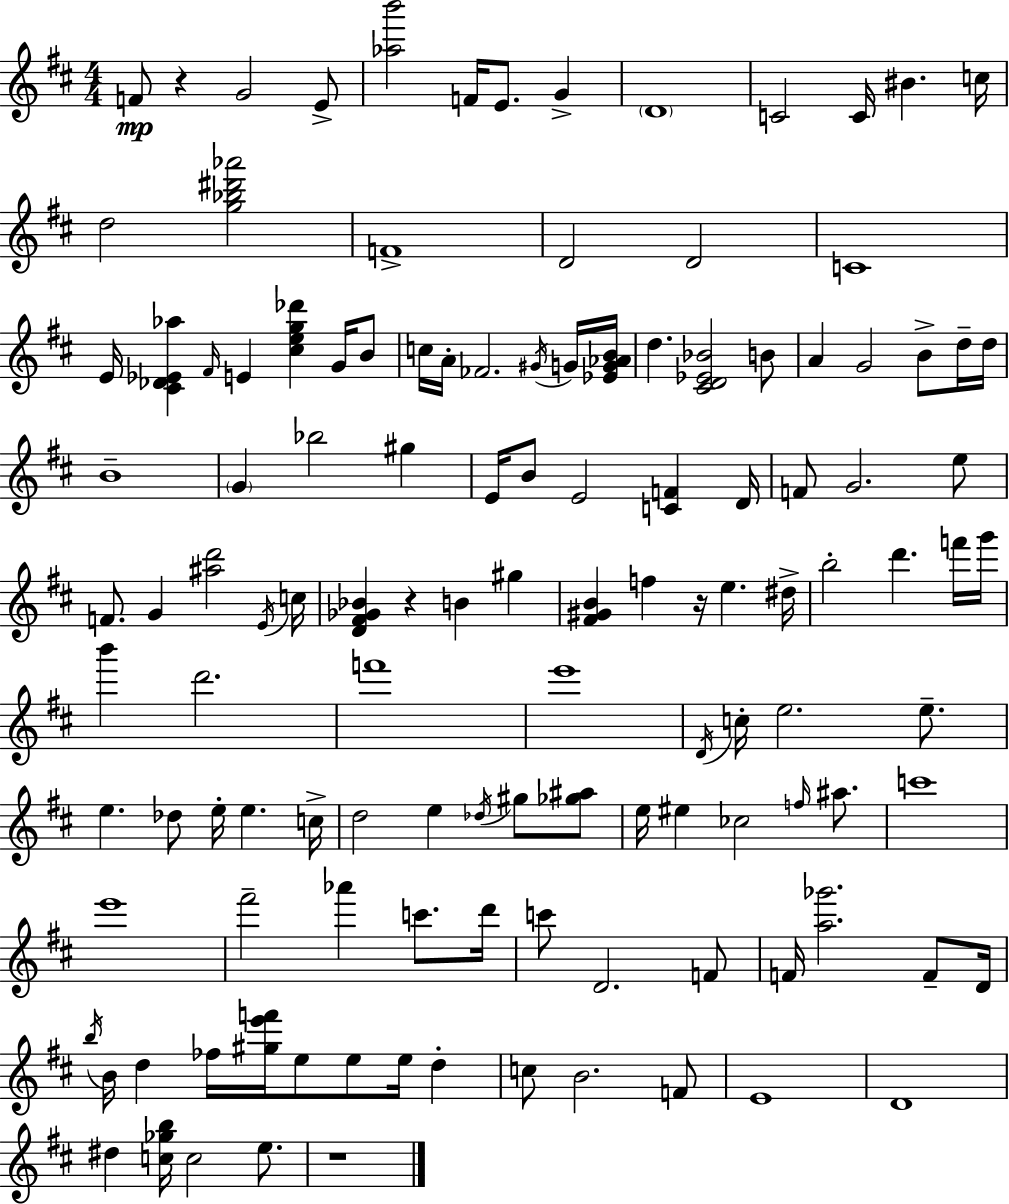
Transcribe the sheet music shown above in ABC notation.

X:1
T:
M:4/4
L:1/8
K:D
!mp!=F z2 G4 !accent!E | [_ab']4 =F/2 E3/2 !accent!G2 | D8 | =C4 =C/2 ^B3 =c/2 |
d4 [g_b^d'_a']4 | !accent!=F8 | D4 D4 | =C8 |
E/2 [C_D_E_a]2 {F/2} =E2 [c=eg_d']2 G/2 B | =c/2 .A/2 _F6 {/^G/2} =G/2 [_E=G_AB]/2 | d3 [CD_E_B]4 =B | A2 G4 !accent!B !tenuto!d/2 d/2 |
!tenuto!B8 | G2 _b4 ^g2 | E/2 B E4 [=C=F]2 D/2 | =F G6 e |
=F3/2 G2 [^ad']4 {/E/2} =c/2 | [DF_G_B]2 z2 =B2 ^g2 | [F^GB]2 =f2 z/2 e3 !accent!^d/2 | .b4 d'3 =f'/2 g'/2 |
b'2 d'6 | =f'8 | e'8 | {/D/2} .=c/2 e6 !tenuto!e3/2 |
e3 _d .e/2 e3 !accent!=c/2 | d4 e2 {/_d/2} ^g [_g^a] | e/2 ^e2 _c4 {=f/2} ^a3/2 | =c'8 |
e'8 | !tenuto!f'4 _a'2 =c'3/2 d'/2 | =c' D6 =F | =F/2 [a_g']6 !tenuto!=F D/2 |
{/b/2} B/2 d2 _f/2 [^ge'=f']/2 e e e/2 .d2 | =c B6 =F | E8 | D8 |
^d2 [=c_gb]/2 =c4 e3/2 | z8 |]